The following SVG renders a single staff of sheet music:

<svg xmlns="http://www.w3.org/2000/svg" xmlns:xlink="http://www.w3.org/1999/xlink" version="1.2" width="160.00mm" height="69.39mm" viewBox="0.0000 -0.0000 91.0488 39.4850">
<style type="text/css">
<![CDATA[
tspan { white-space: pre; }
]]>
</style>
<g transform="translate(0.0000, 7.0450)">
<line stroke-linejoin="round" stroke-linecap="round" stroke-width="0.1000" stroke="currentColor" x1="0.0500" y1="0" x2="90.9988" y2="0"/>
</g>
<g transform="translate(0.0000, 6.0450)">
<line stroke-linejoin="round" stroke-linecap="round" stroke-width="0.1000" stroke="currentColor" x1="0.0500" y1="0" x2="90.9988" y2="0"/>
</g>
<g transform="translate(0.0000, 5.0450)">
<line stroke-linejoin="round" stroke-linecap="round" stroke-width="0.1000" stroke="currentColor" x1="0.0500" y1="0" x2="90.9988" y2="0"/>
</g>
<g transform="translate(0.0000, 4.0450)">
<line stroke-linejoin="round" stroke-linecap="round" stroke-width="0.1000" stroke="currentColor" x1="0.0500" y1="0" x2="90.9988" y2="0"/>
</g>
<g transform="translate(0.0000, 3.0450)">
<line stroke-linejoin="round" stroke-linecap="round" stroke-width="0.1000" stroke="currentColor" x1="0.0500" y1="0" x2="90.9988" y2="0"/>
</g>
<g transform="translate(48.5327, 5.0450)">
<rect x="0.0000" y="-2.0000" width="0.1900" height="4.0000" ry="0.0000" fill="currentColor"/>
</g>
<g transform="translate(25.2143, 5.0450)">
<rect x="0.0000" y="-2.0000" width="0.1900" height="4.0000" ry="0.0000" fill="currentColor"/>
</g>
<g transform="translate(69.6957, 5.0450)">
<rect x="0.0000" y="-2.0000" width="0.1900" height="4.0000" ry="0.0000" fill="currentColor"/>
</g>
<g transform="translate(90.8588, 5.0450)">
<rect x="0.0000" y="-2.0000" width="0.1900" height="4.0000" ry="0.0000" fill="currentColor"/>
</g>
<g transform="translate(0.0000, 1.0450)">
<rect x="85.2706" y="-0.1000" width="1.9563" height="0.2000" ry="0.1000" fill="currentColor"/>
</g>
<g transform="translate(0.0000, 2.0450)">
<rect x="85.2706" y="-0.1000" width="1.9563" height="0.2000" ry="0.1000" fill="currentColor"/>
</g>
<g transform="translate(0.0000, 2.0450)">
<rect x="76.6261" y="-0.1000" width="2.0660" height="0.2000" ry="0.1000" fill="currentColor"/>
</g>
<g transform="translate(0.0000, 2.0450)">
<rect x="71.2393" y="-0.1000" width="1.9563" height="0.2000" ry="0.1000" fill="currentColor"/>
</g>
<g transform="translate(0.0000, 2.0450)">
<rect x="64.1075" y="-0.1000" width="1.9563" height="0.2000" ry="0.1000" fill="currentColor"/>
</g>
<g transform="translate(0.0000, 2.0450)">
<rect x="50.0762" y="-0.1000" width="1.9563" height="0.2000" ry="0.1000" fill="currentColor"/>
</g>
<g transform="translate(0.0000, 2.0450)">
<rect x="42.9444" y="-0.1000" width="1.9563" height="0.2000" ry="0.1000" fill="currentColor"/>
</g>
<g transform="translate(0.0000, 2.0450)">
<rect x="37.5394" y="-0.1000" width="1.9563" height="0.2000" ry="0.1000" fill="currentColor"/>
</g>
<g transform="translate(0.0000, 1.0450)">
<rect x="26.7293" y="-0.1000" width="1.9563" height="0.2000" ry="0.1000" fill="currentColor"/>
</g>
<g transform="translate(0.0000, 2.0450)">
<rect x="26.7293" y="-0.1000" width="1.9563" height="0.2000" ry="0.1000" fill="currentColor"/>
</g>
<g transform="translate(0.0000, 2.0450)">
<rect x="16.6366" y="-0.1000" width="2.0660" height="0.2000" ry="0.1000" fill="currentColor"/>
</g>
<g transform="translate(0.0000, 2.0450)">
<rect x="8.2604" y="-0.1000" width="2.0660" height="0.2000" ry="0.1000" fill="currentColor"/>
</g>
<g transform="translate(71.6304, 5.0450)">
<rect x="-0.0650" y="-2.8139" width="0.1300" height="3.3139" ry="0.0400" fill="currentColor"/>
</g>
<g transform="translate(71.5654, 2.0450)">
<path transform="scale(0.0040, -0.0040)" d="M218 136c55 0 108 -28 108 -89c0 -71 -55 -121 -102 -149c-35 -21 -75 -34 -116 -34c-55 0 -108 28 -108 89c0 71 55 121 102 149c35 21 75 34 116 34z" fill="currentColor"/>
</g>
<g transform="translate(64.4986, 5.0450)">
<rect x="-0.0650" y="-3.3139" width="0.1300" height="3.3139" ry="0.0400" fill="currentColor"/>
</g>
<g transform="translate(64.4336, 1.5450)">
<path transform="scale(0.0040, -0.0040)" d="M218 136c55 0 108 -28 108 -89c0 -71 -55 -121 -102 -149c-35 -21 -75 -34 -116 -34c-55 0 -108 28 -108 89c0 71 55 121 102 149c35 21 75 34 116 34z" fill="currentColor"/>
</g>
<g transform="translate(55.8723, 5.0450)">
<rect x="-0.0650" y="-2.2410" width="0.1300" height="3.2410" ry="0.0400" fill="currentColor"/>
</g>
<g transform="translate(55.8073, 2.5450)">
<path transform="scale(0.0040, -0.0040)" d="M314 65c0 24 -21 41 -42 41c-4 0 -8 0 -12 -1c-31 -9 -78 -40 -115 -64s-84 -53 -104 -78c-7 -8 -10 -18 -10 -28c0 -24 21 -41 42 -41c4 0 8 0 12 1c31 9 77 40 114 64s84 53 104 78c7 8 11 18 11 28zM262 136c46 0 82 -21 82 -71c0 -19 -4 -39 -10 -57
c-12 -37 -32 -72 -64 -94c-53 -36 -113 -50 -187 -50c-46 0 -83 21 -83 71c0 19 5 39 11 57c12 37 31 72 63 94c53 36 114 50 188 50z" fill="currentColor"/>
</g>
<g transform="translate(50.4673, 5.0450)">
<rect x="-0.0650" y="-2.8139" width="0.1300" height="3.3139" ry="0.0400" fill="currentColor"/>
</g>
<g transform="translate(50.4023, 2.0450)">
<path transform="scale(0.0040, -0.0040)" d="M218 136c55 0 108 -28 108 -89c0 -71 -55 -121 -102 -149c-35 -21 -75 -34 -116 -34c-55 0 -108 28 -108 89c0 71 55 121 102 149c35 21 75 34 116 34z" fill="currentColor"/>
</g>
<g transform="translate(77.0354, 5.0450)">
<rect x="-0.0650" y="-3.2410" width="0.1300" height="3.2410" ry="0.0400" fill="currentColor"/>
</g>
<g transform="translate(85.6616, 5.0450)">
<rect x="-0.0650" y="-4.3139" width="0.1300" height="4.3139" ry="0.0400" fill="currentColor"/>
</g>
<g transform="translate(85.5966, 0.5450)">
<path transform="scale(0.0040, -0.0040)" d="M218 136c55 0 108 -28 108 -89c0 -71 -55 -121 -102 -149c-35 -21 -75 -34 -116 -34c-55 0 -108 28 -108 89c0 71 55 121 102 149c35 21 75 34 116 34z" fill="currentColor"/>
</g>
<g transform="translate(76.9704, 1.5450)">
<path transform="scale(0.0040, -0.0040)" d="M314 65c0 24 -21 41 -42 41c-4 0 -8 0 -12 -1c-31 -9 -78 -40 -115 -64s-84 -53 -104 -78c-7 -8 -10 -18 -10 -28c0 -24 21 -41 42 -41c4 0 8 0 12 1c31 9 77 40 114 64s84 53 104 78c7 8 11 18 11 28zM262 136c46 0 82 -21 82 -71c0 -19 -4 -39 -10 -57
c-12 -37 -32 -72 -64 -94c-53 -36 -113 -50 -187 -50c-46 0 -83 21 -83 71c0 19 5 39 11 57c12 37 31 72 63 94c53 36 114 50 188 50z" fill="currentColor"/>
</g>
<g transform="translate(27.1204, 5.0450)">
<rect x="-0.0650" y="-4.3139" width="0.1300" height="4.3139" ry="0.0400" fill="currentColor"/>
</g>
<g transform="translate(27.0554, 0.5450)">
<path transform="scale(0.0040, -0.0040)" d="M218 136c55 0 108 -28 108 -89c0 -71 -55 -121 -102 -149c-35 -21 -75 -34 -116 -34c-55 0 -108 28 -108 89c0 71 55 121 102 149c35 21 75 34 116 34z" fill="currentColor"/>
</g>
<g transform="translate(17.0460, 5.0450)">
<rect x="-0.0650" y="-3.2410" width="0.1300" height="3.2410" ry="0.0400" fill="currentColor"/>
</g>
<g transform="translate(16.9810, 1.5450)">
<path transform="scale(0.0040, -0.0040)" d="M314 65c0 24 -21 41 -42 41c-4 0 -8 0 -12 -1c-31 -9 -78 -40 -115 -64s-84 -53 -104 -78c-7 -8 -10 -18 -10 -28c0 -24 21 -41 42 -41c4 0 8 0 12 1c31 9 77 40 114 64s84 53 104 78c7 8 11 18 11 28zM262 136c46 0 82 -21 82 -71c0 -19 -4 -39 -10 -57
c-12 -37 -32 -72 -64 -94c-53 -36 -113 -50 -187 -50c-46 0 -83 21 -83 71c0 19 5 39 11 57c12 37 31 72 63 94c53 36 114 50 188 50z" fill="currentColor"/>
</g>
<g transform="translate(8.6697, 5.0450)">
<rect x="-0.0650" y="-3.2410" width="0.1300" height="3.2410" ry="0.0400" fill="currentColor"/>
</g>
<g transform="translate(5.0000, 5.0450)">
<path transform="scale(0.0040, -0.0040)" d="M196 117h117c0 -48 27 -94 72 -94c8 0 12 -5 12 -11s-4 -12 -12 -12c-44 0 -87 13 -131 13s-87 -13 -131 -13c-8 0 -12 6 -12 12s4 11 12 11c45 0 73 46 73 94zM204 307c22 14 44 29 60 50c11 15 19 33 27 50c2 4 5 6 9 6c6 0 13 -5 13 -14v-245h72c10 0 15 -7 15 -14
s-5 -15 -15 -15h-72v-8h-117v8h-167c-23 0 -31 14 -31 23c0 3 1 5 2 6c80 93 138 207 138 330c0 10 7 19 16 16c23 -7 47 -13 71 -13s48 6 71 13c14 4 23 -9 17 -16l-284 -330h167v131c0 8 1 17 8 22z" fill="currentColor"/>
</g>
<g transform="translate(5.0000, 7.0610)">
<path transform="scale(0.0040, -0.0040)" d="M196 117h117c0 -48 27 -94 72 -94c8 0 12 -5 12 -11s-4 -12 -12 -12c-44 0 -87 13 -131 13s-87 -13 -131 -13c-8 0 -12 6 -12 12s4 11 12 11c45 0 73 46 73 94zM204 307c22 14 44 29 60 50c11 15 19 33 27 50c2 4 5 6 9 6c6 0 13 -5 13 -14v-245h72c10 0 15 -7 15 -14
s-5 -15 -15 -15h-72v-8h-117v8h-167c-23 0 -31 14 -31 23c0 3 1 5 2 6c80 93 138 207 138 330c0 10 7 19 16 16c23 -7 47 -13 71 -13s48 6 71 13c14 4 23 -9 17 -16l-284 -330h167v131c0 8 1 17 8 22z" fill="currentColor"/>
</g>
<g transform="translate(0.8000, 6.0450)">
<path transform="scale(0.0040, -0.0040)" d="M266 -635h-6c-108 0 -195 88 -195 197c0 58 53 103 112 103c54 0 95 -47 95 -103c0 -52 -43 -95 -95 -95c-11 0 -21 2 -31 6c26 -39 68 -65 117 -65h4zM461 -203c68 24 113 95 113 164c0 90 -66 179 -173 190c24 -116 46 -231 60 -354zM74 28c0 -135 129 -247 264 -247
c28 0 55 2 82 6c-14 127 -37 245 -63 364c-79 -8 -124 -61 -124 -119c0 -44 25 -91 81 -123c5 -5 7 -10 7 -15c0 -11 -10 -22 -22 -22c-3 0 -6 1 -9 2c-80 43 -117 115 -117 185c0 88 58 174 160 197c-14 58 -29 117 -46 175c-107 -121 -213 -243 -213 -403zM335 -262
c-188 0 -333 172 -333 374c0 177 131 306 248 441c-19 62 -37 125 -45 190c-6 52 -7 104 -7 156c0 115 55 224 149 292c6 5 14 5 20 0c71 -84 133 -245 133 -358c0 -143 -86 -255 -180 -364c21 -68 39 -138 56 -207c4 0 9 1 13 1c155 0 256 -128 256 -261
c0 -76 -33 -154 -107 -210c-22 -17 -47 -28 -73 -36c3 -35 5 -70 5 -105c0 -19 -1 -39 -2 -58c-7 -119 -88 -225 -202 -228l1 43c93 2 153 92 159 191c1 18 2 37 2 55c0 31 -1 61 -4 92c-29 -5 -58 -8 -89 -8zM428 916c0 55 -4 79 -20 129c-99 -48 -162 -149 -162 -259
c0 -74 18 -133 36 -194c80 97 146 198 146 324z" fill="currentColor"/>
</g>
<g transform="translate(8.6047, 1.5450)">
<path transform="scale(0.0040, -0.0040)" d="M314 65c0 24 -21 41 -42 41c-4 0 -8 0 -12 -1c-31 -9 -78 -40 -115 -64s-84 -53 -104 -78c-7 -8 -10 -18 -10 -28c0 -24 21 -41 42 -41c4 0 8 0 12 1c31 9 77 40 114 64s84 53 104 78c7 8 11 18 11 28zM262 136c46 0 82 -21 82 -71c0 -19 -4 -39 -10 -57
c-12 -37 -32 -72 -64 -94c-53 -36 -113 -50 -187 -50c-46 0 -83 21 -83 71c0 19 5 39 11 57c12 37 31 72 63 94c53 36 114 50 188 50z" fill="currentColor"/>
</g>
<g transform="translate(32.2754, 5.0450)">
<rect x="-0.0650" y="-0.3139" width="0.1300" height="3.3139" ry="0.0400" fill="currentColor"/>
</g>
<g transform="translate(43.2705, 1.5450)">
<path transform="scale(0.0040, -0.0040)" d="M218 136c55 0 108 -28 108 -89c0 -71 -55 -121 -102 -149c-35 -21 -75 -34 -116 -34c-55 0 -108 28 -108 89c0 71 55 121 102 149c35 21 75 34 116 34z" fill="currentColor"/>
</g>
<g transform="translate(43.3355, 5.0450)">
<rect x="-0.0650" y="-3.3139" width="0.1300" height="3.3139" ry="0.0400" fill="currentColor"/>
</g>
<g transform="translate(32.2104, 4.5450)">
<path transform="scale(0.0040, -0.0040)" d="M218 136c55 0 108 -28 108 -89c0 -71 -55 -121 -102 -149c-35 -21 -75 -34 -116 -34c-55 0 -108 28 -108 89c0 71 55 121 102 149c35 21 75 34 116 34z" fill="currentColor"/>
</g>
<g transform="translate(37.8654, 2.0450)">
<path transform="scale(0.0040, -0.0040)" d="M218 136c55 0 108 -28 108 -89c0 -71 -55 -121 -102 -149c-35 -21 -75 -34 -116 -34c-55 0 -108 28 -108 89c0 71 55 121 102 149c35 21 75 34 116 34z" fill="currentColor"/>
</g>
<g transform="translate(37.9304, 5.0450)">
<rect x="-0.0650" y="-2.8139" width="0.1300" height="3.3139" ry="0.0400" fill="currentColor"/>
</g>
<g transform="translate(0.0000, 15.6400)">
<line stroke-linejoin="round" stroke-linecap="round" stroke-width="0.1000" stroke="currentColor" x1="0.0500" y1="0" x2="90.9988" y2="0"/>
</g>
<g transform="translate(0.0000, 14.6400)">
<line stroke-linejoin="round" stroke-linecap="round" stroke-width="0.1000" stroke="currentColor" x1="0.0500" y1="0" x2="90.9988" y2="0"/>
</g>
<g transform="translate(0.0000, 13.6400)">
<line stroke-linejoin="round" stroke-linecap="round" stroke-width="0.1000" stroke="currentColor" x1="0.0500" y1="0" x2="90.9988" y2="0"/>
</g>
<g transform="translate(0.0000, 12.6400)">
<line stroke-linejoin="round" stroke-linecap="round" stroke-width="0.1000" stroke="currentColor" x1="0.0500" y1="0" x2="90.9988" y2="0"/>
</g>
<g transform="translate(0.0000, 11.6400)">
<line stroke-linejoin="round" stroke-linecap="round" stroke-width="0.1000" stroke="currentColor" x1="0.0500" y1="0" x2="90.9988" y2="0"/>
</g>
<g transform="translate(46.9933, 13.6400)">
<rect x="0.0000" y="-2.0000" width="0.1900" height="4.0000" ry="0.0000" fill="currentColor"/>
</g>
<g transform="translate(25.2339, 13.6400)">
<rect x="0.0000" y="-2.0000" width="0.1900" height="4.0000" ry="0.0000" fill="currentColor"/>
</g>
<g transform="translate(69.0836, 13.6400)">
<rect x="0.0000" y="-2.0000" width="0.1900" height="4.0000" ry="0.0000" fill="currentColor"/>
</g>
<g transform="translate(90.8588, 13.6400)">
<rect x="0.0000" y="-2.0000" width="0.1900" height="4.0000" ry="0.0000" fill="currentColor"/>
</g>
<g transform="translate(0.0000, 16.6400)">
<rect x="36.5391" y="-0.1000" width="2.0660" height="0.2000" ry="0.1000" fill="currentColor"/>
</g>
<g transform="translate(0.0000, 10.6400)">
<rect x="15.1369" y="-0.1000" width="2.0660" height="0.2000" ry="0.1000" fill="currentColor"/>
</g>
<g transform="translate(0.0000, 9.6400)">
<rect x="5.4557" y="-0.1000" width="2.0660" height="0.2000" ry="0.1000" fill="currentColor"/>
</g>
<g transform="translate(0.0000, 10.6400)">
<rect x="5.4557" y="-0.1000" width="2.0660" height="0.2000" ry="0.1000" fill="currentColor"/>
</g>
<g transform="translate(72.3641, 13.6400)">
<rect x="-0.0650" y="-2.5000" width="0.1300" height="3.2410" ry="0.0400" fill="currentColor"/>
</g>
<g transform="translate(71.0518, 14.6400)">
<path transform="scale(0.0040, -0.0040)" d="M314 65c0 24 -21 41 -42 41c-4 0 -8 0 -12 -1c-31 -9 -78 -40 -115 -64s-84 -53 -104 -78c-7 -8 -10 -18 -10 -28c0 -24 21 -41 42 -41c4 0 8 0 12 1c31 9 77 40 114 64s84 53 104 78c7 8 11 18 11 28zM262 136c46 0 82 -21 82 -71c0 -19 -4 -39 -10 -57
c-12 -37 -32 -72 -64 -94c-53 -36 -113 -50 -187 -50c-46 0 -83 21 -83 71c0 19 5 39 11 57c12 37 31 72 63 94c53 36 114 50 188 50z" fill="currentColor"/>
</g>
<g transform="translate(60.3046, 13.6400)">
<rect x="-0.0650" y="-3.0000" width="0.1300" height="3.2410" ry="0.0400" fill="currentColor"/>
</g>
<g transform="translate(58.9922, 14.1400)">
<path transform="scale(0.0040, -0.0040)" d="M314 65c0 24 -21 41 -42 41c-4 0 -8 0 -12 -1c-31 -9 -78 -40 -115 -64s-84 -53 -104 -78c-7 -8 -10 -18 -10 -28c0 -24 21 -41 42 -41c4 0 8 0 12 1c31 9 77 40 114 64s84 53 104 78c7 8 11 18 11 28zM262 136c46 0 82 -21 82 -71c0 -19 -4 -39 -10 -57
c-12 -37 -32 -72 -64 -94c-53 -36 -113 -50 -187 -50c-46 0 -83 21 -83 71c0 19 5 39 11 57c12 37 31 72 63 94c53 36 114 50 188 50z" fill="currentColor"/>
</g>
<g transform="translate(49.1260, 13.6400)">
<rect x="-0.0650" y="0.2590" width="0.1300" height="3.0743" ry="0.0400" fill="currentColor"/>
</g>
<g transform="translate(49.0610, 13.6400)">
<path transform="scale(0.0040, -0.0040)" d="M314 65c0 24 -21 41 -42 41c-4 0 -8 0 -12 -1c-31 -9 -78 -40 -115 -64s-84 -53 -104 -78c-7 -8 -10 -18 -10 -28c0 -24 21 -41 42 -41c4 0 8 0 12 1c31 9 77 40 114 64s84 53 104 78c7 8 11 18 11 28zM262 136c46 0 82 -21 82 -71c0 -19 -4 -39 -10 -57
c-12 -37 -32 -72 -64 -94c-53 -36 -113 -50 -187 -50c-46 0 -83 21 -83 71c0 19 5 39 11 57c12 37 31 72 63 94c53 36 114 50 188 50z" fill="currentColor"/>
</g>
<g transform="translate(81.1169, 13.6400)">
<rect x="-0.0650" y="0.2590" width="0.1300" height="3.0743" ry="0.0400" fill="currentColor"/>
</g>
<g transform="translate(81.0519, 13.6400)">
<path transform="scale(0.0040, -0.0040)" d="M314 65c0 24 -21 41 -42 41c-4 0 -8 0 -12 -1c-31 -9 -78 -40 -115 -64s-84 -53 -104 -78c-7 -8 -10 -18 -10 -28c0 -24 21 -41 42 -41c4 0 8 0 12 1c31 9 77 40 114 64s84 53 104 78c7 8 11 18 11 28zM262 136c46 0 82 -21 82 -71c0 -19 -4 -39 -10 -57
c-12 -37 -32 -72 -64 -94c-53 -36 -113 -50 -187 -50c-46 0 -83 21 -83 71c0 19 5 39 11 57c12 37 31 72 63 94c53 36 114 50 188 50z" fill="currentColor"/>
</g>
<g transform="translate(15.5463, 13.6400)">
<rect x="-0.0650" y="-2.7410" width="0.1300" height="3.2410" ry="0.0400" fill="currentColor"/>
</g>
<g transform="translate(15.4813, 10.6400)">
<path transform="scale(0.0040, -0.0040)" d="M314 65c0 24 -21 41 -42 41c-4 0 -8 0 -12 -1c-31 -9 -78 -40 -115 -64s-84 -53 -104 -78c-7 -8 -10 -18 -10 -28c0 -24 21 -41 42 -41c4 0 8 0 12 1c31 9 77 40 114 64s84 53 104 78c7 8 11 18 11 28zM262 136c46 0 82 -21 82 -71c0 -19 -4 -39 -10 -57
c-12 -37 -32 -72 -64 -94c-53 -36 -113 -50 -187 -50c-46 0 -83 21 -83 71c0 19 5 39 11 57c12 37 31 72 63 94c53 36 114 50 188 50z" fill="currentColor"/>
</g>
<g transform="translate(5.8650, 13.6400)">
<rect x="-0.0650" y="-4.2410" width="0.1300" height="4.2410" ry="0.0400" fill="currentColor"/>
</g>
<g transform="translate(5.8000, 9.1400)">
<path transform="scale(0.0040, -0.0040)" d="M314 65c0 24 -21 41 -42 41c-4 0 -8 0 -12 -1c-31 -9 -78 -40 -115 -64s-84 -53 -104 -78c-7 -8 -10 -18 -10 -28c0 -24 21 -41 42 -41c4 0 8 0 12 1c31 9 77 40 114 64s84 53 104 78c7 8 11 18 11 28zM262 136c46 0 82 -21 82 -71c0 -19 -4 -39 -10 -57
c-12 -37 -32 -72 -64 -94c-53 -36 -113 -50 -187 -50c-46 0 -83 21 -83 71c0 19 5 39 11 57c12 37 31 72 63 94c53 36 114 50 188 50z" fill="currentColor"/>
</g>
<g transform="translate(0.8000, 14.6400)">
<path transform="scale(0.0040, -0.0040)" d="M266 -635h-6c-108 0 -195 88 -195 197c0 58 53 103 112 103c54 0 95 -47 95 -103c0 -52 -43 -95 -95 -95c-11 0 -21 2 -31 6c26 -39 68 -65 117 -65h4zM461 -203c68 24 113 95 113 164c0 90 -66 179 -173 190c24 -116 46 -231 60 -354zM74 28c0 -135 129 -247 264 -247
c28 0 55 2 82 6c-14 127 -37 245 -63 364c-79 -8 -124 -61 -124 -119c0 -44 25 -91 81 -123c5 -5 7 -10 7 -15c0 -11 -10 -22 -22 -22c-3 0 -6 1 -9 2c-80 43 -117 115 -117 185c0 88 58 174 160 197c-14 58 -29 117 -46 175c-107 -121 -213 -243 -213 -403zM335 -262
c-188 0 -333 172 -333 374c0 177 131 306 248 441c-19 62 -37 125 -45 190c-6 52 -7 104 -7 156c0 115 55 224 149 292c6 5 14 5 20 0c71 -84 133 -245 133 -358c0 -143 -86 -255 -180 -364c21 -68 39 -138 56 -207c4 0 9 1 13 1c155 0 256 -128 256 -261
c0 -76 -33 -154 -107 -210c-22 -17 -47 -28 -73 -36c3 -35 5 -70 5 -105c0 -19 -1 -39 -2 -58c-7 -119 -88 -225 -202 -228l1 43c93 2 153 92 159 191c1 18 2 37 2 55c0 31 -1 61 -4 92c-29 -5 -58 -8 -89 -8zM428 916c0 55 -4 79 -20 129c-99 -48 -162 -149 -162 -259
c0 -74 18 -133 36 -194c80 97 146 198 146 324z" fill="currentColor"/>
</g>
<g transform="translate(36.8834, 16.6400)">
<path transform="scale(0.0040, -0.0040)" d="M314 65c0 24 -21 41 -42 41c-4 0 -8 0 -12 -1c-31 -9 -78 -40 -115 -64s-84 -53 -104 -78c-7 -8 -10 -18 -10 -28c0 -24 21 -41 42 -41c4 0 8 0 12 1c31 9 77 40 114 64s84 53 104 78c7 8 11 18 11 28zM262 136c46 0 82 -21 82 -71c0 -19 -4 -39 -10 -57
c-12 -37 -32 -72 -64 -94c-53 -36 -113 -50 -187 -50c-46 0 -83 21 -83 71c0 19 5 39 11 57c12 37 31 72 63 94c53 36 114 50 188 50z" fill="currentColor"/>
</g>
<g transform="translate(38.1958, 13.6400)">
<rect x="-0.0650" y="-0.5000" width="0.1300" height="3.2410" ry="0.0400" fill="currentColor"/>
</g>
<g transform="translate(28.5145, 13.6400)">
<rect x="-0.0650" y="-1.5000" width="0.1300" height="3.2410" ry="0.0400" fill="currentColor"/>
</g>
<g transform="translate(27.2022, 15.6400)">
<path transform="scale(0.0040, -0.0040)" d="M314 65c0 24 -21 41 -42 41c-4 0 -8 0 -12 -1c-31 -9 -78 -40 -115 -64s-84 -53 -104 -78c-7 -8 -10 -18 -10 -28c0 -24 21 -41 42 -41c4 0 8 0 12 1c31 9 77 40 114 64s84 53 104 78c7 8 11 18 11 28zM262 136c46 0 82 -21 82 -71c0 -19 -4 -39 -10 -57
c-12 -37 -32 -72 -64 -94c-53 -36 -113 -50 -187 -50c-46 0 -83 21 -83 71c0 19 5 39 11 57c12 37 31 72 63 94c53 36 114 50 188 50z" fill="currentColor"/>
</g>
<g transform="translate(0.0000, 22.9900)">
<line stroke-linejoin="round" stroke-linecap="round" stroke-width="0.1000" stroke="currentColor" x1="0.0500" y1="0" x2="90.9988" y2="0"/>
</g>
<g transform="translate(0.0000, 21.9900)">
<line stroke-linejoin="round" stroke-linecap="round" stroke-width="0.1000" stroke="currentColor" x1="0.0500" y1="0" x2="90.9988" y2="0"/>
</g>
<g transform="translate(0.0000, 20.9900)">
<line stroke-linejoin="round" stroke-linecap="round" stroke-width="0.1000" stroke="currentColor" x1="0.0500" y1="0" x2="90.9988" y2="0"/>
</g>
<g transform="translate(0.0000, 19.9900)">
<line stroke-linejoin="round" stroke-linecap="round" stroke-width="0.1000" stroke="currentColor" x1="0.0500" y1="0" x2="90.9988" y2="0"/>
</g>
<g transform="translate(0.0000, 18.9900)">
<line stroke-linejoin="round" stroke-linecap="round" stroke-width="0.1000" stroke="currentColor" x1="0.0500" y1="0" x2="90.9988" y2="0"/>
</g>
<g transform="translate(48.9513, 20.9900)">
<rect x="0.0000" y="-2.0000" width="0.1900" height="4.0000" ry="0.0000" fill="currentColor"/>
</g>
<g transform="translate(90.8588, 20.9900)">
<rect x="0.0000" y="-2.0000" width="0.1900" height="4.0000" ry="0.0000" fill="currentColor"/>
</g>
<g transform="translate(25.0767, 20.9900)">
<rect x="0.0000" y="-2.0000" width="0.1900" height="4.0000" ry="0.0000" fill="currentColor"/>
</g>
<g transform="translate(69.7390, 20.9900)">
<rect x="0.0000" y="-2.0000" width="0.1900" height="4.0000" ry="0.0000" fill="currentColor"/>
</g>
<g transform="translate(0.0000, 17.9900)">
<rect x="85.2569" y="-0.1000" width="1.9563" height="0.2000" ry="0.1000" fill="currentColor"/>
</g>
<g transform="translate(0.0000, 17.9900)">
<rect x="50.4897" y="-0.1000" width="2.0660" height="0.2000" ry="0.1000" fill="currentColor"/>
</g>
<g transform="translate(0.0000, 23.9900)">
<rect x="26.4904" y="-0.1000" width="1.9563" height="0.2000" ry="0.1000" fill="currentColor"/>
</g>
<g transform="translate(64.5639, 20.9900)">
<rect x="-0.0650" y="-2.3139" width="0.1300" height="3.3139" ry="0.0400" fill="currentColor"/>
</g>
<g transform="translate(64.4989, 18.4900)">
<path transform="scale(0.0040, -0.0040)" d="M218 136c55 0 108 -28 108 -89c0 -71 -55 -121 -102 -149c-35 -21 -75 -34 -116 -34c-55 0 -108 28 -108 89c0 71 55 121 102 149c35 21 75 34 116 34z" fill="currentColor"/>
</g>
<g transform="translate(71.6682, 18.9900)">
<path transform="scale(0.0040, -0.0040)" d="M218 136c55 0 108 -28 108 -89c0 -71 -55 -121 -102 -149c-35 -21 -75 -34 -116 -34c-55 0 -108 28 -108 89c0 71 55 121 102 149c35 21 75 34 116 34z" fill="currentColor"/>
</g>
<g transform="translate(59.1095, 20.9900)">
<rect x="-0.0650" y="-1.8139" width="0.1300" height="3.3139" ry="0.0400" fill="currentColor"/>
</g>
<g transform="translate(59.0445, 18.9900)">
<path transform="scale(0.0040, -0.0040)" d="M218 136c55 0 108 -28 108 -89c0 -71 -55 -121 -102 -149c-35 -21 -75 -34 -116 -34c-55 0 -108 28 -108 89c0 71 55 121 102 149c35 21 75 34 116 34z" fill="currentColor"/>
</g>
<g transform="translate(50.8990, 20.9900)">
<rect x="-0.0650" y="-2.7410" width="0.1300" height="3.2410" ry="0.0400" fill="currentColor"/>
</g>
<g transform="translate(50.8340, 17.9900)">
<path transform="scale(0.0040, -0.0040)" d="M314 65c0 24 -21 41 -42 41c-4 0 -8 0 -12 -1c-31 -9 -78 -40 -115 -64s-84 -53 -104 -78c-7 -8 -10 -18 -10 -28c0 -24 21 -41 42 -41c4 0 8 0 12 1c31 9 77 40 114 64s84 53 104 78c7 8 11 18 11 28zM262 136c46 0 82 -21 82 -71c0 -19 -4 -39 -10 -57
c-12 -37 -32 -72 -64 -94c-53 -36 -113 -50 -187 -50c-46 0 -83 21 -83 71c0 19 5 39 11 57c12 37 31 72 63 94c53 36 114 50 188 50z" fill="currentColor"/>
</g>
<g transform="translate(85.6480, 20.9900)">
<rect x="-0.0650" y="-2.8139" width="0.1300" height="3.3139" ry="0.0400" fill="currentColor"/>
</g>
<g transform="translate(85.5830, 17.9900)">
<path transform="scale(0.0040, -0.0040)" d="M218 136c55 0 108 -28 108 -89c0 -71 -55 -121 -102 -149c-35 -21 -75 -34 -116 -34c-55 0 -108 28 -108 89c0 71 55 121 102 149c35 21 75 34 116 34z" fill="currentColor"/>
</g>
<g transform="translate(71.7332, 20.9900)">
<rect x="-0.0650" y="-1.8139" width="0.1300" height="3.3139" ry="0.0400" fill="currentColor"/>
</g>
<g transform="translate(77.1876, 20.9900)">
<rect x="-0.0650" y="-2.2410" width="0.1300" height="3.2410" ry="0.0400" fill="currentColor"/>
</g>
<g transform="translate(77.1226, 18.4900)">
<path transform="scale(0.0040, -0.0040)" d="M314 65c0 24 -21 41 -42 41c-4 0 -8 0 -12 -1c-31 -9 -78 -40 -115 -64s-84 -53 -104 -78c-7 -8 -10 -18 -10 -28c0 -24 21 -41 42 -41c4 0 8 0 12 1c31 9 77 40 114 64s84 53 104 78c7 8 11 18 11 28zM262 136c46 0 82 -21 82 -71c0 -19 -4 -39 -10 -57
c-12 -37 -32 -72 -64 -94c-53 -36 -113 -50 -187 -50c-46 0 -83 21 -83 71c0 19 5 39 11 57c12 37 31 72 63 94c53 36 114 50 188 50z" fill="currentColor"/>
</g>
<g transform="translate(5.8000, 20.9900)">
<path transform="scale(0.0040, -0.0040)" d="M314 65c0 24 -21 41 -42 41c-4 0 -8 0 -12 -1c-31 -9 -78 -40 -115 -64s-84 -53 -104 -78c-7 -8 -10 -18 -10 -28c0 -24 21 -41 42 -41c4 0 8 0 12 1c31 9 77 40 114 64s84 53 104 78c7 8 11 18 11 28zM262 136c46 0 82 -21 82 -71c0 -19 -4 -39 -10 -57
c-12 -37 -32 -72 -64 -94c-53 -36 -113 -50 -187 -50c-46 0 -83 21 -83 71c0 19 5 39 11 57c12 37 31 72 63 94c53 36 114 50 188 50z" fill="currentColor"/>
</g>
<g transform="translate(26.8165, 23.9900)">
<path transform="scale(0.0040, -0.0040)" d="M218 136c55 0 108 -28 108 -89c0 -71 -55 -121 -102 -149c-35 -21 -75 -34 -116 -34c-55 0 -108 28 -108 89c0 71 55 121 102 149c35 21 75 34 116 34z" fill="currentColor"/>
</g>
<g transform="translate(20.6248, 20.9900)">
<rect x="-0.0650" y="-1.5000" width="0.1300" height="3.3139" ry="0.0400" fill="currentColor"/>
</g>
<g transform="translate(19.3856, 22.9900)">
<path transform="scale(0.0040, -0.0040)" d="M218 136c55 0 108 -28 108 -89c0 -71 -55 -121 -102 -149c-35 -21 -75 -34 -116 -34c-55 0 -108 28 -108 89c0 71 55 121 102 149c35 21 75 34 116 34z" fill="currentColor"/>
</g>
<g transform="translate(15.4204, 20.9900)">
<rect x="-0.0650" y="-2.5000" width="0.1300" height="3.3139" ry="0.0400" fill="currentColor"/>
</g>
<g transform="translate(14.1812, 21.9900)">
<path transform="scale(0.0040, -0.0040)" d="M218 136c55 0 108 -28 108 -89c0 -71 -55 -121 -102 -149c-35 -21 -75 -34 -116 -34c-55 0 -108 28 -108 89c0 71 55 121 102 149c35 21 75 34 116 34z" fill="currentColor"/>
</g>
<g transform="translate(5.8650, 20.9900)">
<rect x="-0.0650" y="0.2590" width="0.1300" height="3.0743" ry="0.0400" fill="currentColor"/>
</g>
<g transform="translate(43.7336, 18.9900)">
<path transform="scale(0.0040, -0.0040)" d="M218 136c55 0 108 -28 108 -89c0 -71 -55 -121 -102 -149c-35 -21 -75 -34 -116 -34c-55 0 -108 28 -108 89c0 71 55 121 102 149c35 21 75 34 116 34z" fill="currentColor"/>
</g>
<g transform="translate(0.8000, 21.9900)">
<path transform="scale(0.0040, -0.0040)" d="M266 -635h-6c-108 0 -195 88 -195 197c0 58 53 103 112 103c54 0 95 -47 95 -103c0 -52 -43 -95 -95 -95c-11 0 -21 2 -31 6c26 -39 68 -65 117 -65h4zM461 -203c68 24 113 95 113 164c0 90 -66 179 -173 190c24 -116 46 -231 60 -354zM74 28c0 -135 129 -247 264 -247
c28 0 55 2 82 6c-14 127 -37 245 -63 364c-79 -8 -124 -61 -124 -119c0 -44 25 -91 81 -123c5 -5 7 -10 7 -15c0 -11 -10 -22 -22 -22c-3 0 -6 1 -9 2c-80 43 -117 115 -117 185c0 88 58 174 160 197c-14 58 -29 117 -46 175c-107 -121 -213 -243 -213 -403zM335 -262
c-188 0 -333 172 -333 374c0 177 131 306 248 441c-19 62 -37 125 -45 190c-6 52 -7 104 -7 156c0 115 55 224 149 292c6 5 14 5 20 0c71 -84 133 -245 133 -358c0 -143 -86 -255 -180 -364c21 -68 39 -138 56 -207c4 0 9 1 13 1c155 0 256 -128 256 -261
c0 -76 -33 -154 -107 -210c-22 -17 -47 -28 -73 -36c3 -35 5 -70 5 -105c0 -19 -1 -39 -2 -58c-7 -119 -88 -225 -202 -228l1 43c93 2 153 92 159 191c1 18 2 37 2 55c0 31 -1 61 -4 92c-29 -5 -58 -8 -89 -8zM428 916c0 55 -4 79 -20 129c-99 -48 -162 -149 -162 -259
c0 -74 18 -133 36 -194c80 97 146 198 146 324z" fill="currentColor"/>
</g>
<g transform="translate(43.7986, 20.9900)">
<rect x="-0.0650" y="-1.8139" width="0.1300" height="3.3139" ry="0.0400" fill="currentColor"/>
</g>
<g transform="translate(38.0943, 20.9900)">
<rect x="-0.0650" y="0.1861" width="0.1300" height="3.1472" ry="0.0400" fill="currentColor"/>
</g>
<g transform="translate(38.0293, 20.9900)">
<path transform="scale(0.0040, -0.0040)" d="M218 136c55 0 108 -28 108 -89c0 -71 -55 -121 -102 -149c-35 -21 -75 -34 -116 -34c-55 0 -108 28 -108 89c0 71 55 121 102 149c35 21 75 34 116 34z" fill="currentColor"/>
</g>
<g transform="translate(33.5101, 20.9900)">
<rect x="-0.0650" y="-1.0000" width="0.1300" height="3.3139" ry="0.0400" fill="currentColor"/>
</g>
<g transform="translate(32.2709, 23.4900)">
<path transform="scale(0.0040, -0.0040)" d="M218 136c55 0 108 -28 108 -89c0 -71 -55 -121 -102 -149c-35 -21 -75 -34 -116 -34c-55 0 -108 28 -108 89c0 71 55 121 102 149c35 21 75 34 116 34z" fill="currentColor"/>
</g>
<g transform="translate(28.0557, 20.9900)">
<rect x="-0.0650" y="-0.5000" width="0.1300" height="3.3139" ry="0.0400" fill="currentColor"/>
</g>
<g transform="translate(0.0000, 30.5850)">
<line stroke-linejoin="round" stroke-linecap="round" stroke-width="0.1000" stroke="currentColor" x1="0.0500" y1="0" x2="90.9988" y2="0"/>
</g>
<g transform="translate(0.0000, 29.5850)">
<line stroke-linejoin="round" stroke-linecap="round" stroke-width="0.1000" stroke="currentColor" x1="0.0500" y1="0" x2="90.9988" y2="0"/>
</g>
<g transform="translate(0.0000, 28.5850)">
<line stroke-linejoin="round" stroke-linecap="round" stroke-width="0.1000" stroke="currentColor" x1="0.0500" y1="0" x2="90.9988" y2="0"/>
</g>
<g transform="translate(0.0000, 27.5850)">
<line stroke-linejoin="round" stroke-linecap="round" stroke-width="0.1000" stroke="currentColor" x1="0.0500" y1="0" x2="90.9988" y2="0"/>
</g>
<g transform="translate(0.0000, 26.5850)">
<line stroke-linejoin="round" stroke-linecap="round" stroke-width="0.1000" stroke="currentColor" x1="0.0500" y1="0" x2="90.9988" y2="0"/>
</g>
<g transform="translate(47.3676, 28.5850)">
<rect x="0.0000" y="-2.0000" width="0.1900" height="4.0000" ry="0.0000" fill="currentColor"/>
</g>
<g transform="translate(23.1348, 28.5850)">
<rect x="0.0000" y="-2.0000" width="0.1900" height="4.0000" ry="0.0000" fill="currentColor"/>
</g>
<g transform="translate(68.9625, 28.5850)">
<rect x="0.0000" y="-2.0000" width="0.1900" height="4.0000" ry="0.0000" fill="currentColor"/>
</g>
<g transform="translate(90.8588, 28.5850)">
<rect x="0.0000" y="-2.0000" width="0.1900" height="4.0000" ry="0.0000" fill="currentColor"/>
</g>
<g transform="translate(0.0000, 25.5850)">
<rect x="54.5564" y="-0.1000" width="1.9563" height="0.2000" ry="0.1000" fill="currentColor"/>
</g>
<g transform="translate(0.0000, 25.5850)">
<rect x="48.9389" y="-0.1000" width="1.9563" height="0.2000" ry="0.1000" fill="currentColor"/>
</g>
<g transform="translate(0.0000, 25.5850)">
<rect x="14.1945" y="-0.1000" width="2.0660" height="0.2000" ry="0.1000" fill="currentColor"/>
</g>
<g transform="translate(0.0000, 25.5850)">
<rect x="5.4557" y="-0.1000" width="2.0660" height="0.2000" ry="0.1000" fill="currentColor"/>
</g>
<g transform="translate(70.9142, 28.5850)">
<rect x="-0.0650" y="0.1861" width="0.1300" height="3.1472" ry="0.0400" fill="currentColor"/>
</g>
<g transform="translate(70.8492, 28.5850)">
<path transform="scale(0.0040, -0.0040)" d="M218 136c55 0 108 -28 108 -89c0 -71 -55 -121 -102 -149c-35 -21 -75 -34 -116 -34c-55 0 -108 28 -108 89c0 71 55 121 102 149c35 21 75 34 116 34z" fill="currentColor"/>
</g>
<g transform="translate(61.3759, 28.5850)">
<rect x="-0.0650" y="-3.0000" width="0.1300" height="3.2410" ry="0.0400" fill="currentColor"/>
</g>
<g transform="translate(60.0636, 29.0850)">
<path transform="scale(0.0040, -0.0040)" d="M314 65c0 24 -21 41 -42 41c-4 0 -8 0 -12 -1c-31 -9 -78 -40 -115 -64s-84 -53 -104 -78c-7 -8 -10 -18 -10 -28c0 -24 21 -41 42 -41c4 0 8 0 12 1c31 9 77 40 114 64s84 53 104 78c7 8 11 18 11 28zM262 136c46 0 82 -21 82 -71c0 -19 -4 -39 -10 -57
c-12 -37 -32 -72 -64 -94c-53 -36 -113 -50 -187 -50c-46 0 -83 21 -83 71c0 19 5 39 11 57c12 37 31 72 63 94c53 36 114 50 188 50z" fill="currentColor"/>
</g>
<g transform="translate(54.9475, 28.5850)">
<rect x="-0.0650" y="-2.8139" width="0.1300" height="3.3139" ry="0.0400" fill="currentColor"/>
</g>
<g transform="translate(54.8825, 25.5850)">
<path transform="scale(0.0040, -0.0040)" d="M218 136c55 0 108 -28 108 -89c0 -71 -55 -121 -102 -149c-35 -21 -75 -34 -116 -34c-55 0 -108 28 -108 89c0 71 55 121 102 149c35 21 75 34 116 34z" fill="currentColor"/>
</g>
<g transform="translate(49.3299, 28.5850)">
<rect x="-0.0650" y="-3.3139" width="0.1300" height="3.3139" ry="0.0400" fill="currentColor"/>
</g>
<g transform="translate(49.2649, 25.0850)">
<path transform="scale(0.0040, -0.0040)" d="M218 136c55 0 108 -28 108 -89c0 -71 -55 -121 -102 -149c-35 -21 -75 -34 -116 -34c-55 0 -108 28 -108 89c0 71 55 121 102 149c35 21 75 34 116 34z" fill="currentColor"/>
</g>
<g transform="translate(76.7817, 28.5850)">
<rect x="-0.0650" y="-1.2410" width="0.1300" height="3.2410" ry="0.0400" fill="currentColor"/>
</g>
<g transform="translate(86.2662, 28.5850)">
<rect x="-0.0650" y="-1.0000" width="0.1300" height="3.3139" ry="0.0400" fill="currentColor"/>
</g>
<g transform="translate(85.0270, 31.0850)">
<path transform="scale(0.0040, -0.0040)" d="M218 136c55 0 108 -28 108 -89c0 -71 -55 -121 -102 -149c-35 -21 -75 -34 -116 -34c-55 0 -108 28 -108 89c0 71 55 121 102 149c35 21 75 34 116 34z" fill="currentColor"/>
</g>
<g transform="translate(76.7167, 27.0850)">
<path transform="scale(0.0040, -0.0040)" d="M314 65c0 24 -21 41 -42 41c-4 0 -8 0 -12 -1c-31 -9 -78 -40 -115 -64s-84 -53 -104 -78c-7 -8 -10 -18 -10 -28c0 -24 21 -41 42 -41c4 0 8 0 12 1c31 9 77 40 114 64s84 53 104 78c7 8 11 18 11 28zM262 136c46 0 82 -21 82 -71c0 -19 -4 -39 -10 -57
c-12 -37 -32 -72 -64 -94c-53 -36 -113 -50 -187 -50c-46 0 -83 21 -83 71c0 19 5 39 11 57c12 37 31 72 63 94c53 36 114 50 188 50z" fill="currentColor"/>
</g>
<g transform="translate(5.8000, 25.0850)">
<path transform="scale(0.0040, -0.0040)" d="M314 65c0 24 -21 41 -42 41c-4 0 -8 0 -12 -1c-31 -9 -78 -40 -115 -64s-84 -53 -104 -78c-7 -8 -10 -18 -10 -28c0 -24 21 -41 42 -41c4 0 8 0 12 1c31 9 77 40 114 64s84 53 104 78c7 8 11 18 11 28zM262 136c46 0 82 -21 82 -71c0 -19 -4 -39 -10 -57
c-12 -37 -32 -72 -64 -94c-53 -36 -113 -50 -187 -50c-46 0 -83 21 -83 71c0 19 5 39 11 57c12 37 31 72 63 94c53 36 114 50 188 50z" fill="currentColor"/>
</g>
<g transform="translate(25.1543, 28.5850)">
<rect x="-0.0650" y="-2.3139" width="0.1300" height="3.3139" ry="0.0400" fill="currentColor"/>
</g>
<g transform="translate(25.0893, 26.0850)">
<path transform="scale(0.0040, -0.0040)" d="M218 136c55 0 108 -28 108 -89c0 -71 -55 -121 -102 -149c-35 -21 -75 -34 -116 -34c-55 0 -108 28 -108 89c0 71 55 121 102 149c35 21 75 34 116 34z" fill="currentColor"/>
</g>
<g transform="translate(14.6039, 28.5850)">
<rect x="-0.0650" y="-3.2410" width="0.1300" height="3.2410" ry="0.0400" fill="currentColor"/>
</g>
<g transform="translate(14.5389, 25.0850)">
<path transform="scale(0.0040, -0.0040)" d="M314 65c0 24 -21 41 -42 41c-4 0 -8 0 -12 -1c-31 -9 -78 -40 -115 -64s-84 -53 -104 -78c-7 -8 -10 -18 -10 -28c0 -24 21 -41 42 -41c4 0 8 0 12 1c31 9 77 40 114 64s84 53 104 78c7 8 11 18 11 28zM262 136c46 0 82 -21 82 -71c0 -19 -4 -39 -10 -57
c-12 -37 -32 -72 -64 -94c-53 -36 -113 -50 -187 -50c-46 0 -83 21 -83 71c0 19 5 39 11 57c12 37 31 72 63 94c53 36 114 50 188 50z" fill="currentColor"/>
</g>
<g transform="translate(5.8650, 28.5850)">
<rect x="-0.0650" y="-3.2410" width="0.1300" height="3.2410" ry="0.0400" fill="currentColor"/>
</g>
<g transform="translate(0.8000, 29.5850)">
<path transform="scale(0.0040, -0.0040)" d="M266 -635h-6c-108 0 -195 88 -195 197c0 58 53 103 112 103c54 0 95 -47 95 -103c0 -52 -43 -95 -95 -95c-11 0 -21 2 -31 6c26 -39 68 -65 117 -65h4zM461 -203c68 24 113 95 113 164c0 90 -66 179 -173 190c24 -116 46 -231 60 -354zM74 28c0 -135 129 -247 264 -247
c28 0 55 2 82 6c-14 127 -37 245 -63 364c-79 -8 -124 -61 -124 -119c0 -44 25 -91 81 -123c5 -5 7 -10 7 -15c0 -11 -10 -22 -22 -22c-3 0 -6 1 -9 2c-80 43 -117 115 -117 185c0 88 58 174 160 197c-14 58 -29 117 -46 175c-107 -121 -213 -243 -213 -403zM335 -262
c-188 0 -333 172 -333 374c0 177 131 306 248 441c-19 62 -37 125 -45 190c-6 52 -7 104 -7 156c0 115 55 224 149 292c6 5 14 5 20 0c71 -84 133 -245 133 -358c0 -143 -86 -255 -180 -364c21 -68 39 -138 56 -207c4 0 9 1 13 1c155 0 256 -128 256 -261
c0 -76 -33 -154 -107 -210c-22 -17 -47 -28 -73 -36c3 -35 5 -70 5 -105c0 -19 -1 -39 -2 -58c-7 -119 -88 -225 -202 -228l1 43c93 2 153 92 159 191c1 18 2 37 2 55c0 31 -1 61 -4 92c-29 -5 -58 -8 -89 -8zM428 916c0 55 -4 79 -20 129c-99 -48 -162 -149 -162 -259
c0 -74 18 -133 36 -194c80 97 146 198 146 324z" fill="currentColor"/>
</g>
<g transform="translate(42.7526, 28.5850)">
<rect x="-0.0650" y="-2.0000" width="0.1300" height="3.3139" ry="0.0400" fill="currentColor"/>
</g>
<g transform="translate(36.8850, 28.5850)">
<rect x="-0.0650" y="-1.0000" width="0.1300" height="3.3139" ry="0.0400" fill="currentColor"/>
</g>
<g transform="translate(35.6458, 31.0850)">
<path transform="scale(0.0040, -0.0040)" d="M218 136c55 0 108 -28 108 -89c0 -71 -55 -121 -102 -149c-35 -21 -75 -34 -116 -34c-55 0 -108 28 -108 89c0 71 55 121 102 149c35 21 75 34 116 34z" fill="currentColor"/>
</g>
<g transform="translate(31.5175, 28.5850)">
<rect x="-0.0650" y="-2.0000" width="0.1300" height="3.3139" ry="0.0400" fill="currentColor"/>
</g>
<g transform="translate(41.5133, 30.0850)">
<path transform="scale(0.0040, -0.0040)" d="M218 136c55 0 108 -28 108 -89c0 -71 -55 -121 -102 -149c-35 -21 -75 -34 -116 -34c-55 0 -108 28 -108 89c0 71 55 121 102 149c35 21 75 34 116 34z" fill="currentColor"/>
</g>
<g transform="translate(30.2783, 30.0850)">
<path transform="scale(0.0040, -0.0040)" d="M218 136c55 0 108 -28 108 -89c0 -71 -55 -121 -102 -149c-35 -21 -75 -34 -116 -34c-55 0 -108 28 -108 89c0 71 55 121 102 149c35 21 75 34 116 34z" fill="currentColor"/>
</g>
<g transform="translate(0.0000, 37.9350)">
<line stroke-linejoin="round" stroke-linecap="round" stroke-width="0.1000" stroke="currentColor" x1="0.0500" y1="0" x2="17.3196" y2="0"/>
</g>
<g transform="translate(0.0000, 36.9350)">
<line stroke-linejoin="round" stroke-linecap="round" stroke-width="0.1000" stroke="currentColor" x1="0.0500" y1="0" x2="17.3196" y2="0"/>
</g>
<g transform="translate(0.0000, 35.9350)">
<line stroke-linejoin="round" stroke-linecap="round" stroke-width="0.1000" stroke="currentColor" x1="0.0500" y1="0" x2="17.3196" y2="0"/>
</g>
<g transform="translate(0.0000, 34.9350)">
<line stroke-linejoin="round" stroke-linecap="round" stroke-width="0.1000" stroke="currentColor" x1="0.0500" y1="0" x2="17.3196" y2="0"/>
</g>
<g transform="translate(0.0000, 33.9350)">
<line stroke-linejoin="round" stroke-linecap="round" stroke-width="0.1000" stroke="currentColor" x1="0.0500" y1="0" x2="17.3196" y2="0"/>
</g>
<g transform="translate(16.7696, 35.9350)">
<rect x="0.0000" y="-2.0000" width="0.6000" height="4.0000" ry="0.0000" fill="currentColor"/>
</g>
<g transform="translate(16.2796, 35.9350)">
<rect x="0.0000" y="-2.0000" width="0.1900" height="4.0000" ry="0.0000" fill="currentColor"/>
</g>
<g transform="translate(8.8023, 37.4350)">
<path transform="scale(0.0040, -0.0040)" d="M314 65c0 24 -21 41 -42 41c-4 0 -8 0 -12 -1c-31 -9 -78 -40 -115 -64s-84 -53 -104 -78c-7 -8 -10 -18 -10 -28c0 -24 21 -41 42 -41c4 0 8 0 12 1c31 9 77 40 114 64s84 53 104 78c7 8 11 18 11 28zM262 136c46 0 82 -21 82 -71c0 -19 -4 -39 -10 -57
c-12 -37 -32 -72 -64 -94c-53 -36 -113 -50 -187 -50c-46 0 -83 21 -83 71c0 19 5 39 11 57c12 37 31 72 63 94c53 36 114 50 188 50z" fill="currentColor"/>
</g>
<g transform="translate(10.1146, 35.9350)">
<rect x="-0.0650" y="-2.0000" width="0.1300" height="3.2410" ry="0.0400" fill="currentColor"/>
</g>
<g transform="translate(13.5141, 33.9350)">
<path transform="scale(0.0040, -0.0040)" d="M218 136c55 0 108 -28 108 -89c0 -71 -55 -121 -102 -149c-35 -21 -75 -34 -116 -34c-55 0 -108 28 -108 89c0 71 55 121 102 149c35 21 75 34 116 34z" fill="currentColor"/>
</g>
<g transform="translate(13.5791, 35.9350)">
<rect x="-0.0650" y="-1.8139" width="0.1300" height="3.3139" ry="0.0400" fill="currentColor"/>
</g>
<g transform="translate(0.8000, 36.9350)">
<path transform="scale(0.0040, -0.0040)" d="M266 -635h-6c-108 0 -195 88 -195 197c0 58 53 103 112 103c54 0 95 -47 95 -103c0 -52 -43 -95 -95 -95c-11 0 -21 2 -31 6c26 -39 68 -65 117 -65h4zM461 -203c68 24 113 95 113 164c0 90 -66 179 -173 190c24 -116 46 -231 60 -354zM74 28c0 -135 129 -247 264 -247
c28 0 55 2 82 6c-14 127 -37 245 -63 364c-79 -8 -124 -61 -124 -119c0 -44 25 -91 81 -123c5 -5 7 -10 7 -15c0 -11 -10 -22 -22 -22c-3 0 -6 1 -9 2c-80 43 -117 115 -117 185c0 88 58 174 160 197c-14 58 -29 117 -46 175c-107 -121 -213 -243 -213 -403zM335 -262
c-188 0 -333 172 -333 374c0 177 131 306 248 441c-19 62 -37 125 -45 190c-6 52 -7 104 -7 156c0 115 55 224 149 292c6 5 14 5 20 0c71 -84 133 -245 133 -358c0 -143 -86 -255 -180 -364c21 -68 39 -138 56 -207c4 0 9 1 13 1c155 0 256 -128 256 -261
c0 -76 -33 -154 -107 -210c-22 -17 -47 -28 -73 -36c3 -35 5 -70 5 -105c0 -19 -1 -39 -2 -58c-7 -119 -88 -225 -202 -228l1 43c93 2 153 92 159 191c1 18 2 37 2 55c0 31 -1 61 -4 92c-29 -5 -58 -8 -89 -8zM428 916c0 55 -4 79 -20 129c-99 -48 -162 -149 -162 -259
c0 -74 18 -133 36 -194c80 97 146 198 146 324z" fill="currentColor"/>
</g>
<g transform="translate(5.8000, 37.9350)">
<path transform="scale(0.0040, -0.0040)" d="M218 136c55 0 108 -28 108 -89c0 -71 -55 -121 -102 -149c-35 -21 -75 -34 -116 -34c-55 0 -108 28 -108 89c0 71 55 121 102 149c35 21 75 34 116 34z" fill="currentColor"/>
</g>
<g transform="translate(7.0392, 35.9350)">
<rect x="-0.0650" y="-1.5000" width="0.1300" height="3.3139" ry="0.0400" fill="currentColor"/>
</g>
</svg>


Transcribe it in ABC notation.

X:1
T:
M:4/4
L:1/8
K:C
b4 b4 | d'2 c2 a2 b2 | a2 g4 b2 | a2 b4 d'2 |
d'4 a4 | E4 C4 | B4 A4 | G4 B4 |
B4 G2 E2 | C2 D2 B2 f2 | a4 f2 g2 | f2 g4 a2 |
b4 b4 | g2 F2 D2 F2 | b2 a2 A4 | B2 e4 D2 |
E2 F4 f2 |]